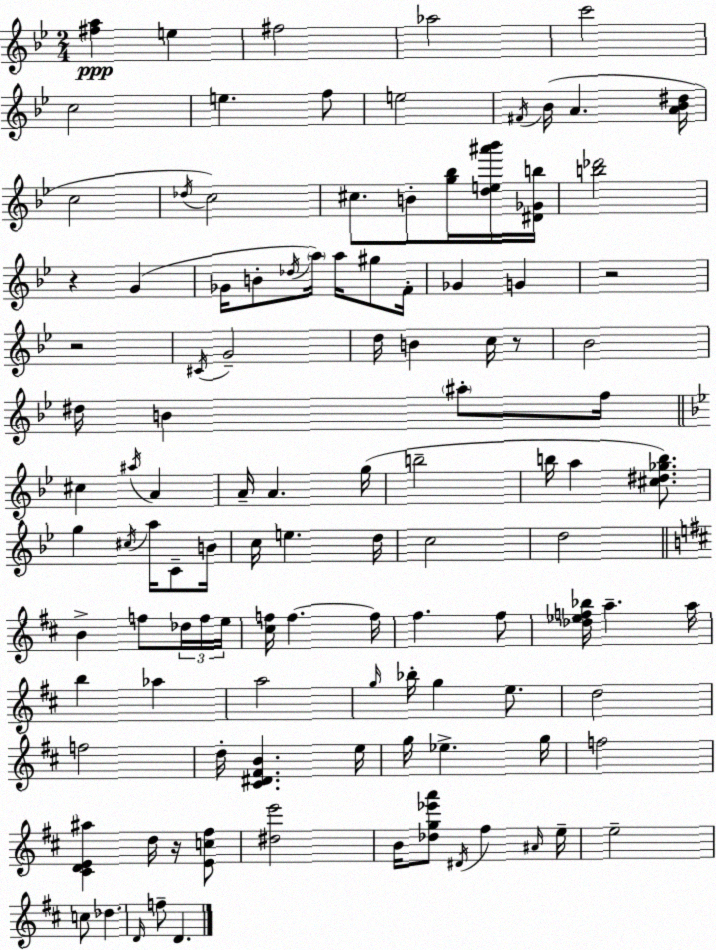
X:1
T:
M:2/4
L:1/8
K:Bb
!ppp![^fa]2 =e2 | ^f4 | _a4 | c'4 |
c4 | =e3 f | =e4 | {/^F/2} (B/2 A3 [AB^d]/2 |
c4 | {/_d/2} c4) | ^c3/2 .=B [g_b]/2 [d=e^a'_b']/2 [^D_G=b]/2 | [=b_d']4 |
z2 (G2 | _G/2 .=B {/_d/2} a/2) a/2 ^g .F/2 | _G2 =G2 | z4 |
z4 | {/^C/2} !tenuto!G4 | d/2 =B2 c/2 z | B4 |
^d/2 =B2 .^a f/2 ||
K:Bb
^c2 {/^a/2} =A2 | !tenuto!A/2 A3 (g/2 | !tenuto!=b4 | =b/2 a2 [^c^d_g=b]3/2) |
g2 {/^c/2} a/2 !tenuto!=C =B/2 | c/2 =e3 d/2 | c4 | d4 ||
K:D
!accent!B2 =f (3_d/2 =f/2 e/2 | [c=f]/2 =f3- =f/2 | f3 f | [_d_e=f_b]/2 !tenuto!a3 a/2 |
b2 _a2 | a4 | {g/2} ._b/2 g2 e3/2 | d4 |
=f4 | .d/2 [C^DFB]3 e/2 | g/2 !accent!_e3 g/2 | =f4 |
[CDE^a]2 d/2 z/2 [E=cf] | [^de']4 | B/2 [_dg_e'a'] {/^D/2} f2 {^A/2} !tenuto!=e/2 | !tenuto!e4 |
=c _d3 | {D/2} !tenuto!=f D3 |]